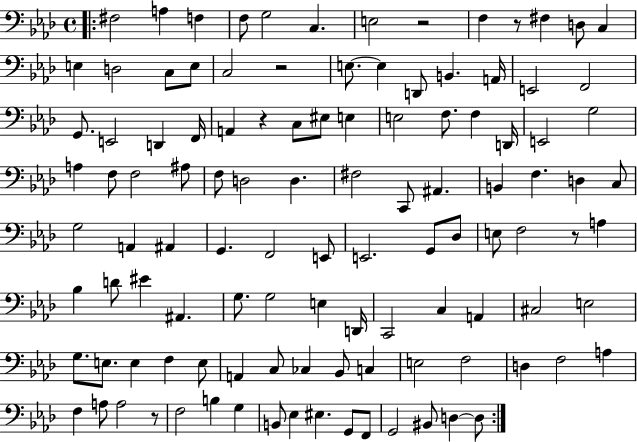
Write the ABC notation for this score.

X:1
T:
M:C
L:1/8
K:Ab clef=bass
|: ^F,4 =A,2 =F,2 | F, G,4 C,3 | =E,4 z4 | F,2 z ^F,2 =D, C,2 |
=E,2 =D,4 C, =E, | C,4 z4 | =E,3/2- =E,2 =D,, =B,,3 =A,,/2 | =E,,4 F,,4 |
G,,3/2 =E,,4 =D,,2 F,,/2 | =A,,2 z2 C, ^E, =E,2 | =E,4 F,3/2 F,2 =D,,/2 | =E,,4 G,4 |
=A,2 F, F,4 ^A, | F, =D,4 =D,3 | ^F,4 C,, ^A,,3 | =B,,2 F,3 =D,2 C, |
G,4 =A,,2 ^A,,2 | G,,3 F,,4 =E,, | =E,,6 G,, D, | =E, F,4 z =A,2 |
B,2 =D ^E2 ^A,,3 | G,3/2 G,4 =E,2 =D,,/2 | C,,4 C,2 =A,,2 | ^C,4 =E,4 |
G,3/2 =E,3/2 =E,2 F,2 =E, | =A,,2 C, _C,2 B,, =C,2 | =E,4 F,4 | =D,2 F,4 =A,2 |
F,2 =A, =A,4 z | F,4 =B,2 G,2 | =B,, E,2 ^E,3 G,, F,, | G,,4 ^B,, =D,2- =D, :|